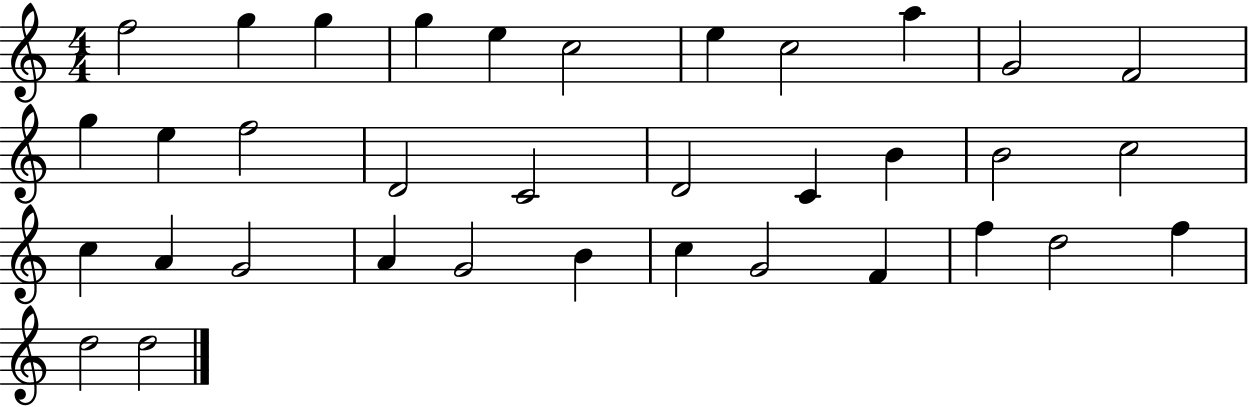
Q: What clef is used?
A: treble